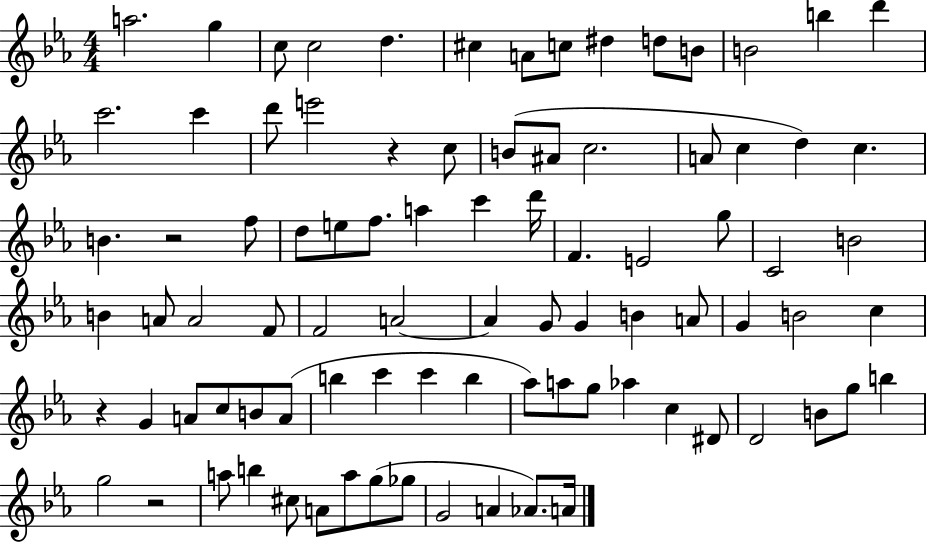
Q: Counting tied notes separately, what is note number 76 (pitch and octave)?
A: C#5